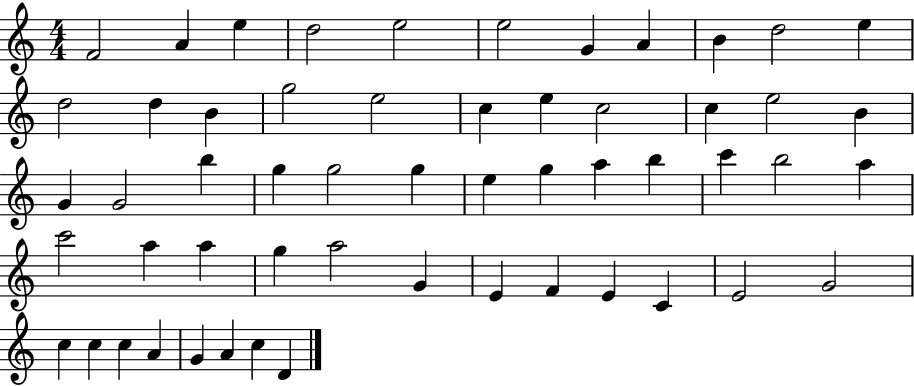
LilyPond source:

{
  \clef treble
  \numericTimeSignature
  \time 4/4
  \key c \major
  f'2 a'4 e''4 | d''2 e''2 | e''2 g'4 a'4 | b'4 d''2 e''4 | \break d''2 d''4 b'4 | g''2 e''2 | c''4 e''4 c''2 | c''4 e''2 b'4 | \break g'4 g'2 b''4 | g''4 g''2 g''4 | e''4 g''4 a''4 b''4 | c'''4 b''2 a''4 | \break c'''2 a''4 a''4 | g''4 a''2 g'4 | e'4 f'4 e'4 c'4 | e'2 g'2 | \break c''4 c''4 c''4 a'4 | g'4 a'4 c''4 d'4 | \bar "|."
}